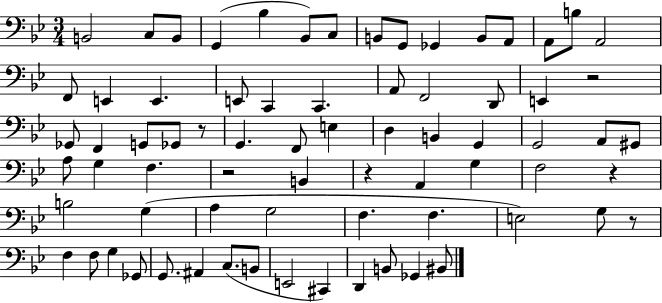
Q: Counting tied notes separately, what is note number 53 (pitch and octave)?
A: G3